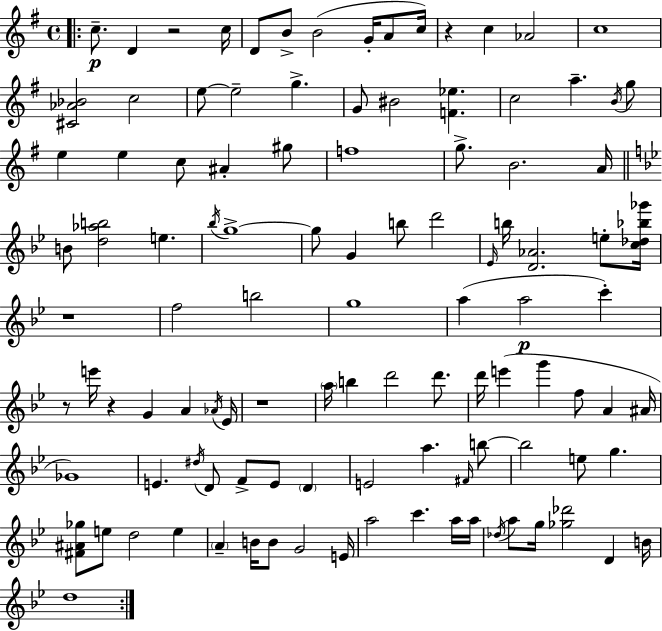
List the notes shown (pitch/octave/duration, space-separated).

C5/e. D4/q R/h C5/s D4/e B4/e B4/h G4/s A4/e C5/s R/q C5/q Ab4/h C5/w [C#4,Ab4,Bb4]/h C5/h E5/e E5/h G5/q. G4/e B#4/h [F4,Eb5]/q. C5/h A5/q. {B4/s} G5/e E5/q E5/q C5/e A#4/q G#5/e F5/w G5/e. B4/h. A4/s B4/e [D5,Ab5,B5]/h E5/q. {Bb5/s} G5/w G5/e G4/q B5/e D6/h {Eb4/s} B5/s [D4,Ab4]/h. E5/e [C5,Db5,Bb5,Gb6]/s R/w F5/h B5/h G5/w A5/q A5/h C6/q R/e E6/s R/q G4/q A4/q {Ab4/s} Eb4/s R/w A5/s B5/q D6/h D6/e. D6/s E6/q G6/q F5/e A4/q A#4/s Gb4/w E4/q. {D#5/s} D4/e F4/e E4/e D4/q E4/h A5/q. {F#4/s} B5/e B5/h E5/e G5/q. [F#4,A#4,Gb5]/e E5/e D5/h E5/q A4/q B4/s B4/e G4/h E4/s A5/h C6/q. A5/s A5/s {Db5/s} A5/e G5/s [Gb5,Db6]/h D4/q B4/s D5/w